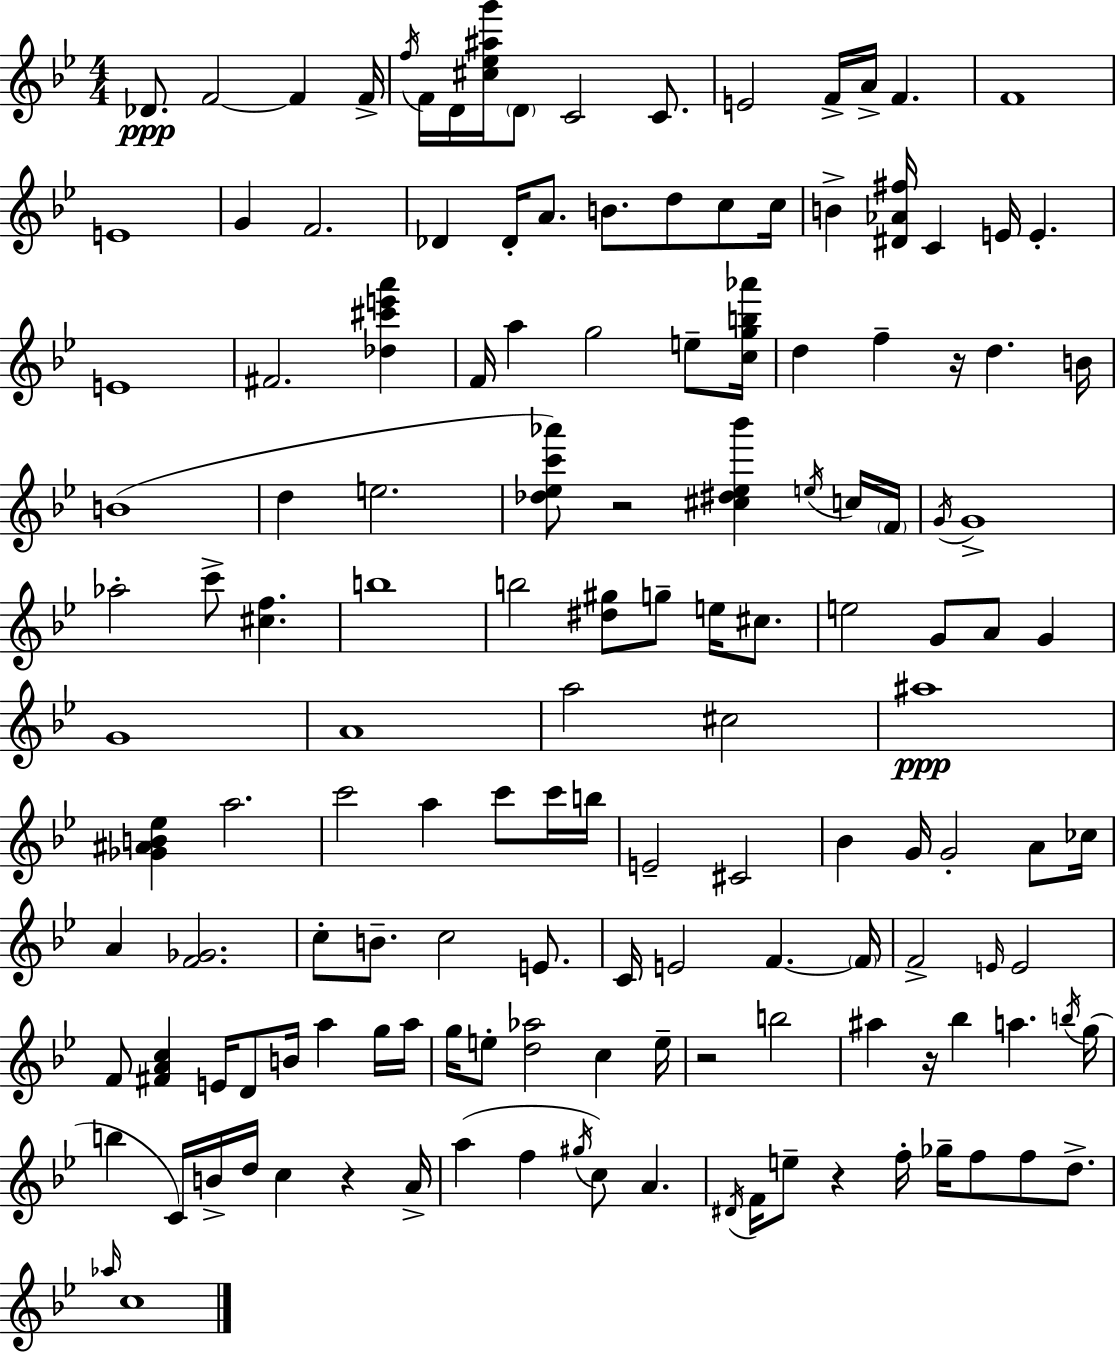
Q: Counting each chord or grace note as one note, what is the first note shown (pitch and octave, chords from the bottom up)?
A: Db4